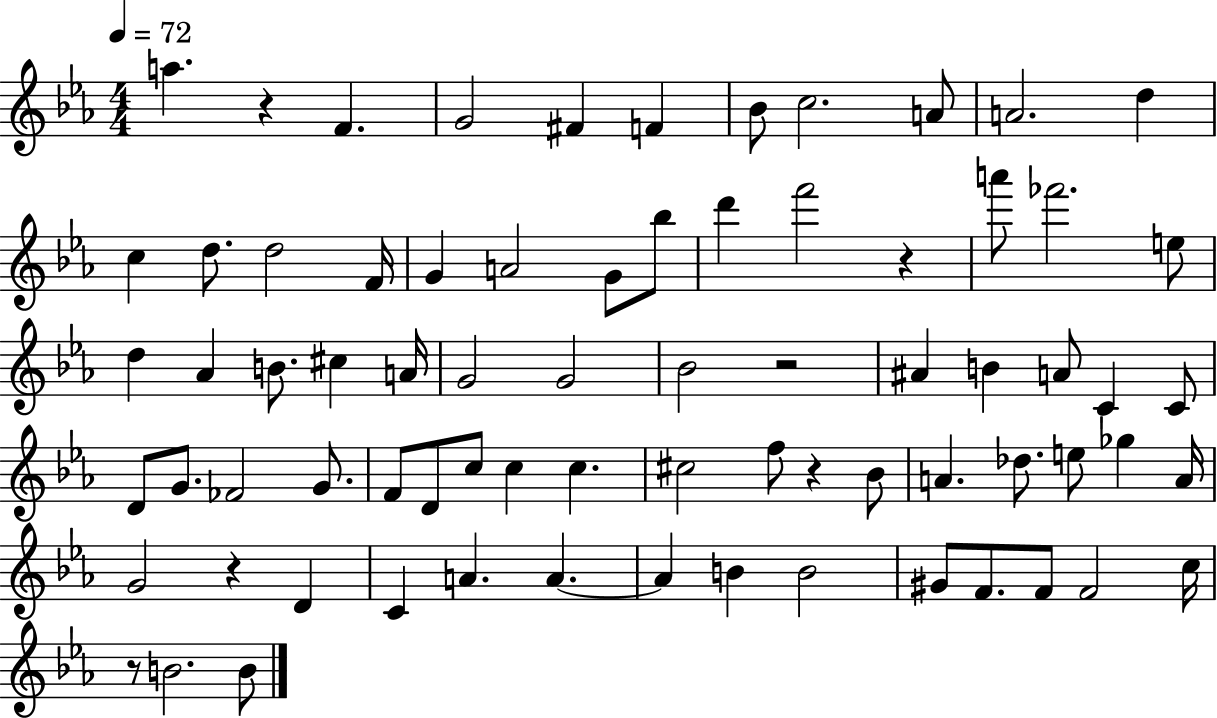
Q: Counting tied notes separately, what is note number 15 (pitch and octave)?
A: G4